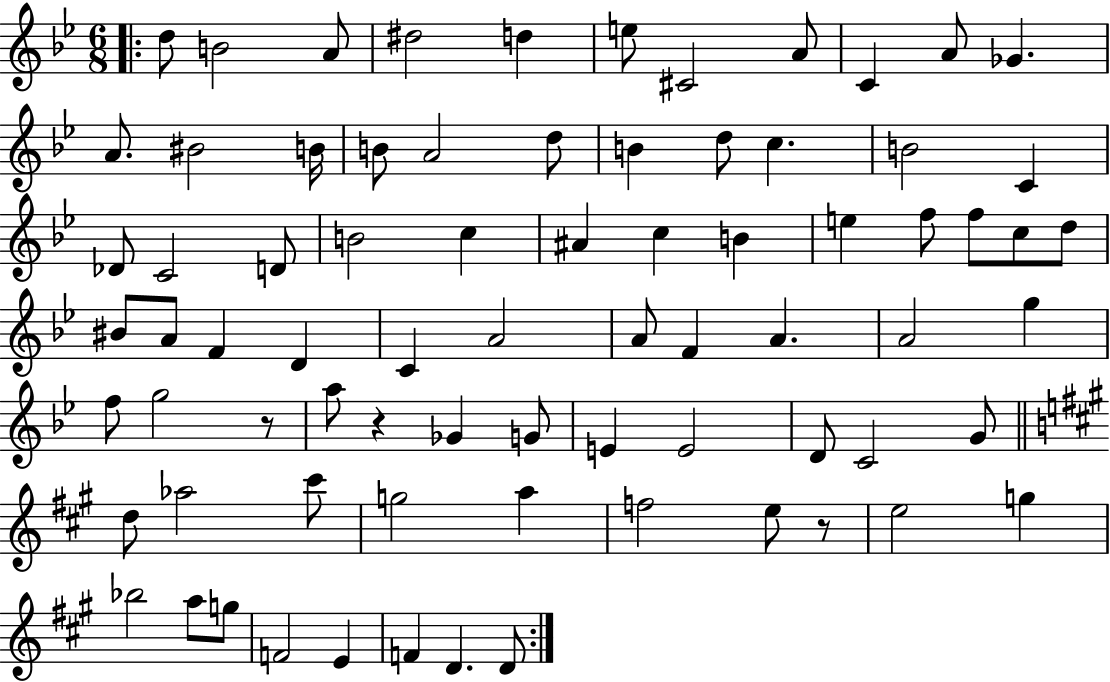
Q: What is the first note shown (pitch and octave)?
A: D5